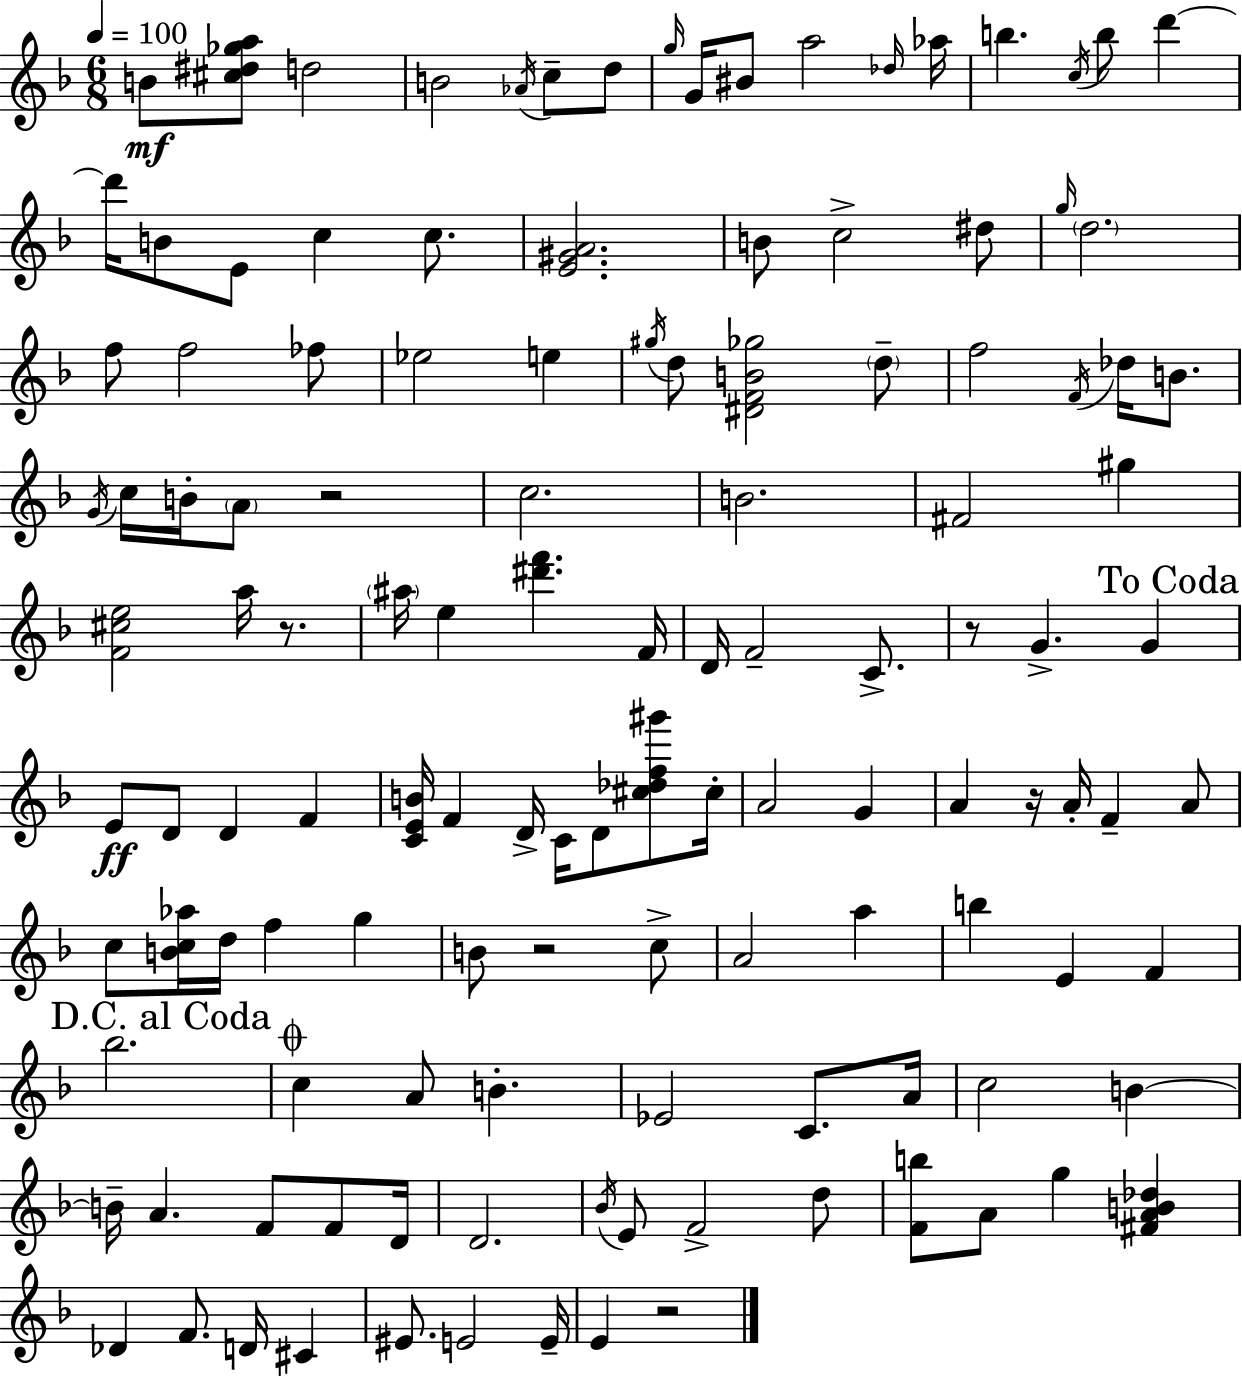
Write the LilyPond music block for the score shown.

{
  \clef treble
  \numericTimeSignature
  \time 6/8
  \key f \major
  \tempo 4 = 100
  b'8\mf <cis'' dis'' ges'' a''>8 d''2 | b'2 \acciaccatura { aes'16 } c''8-- d''8 | \grace { g''16 } g'16 bis'8 a''2 \grace { des''16 } aes''16 | b''4. \acciaccatura { c''16 } b''8 d'''4~ | \break d'''16 b'8 e'8 c''4 c''8. | <e' gis' a'>2. | b'8 c''2-> dis''8 | \grace { g''16 } \parenthesize d''2. | \break f''8 f''2 fes''8 | ees''2 e''4 | \acciaccatura { gis''16 } d''8 <dis' f' b' ges''>2 \parenthesize d''8-- | f''2 \acciaccatura { f'16 } des''16 b'8. | \break \acciaccatura { g'16 } c''16 b'16-. \parenthesize a'8 r2 | c''2. | b'2. | fis'2 gis''4 | \break <f' cis'' e''>2 a''16 r8. | \parenthesize ais''16 e''4 <dis''' f'''>4. f'16 | d'16 f'2-- c'8.-> | r8 g'4.-> g'4 | \break \once \override Score.RehearsalMark.break-visibility = #begin-of-line-invisible \once \override Score.RehearsalMark.self-alignment-X = #RIGHT \mark "To Coda" e'8\ff d'8 d'4 f'4 | <c' e' b'>16 f'4 d'16-> c'16 d'8 <cis'' des'' f'' gis'''>8 cis''16-. | a'2 g'4 | a'4 r16 a'16-. f'4-- a'8 | \break c''8 <b' c'' aes''>16 d''16 f''4 g''4 | b'8 r2 c''8-> | a'2 a''4 | b''4 e'4 f'4 | \break bes''2. | \once \override Score.RehearsalMark.break-visibility = #begin-of-line-invisible \once \override Score.RehearsalMark.self-alignment-X = #RIGHT \mark "D.C. al Coda" <>^\markup { \musicglyph "scripts.coda" } c''4 a'8 b'4.-. | ees'2 c'8. a'16 | c''2 b'4~ | \break b'16-- a'4. f'8 f'8 d'16 | d'2. | \acciaccatura { bes'16 } e'8 f'2-> d''8 | <f' b''>8 a'8 g''4 <fis' a' b' des''>4 | \break des'4 f'8. d'16 cis'4 | eis'8. e'2 e'16-- | e'4 r2 | \bar "|."
}